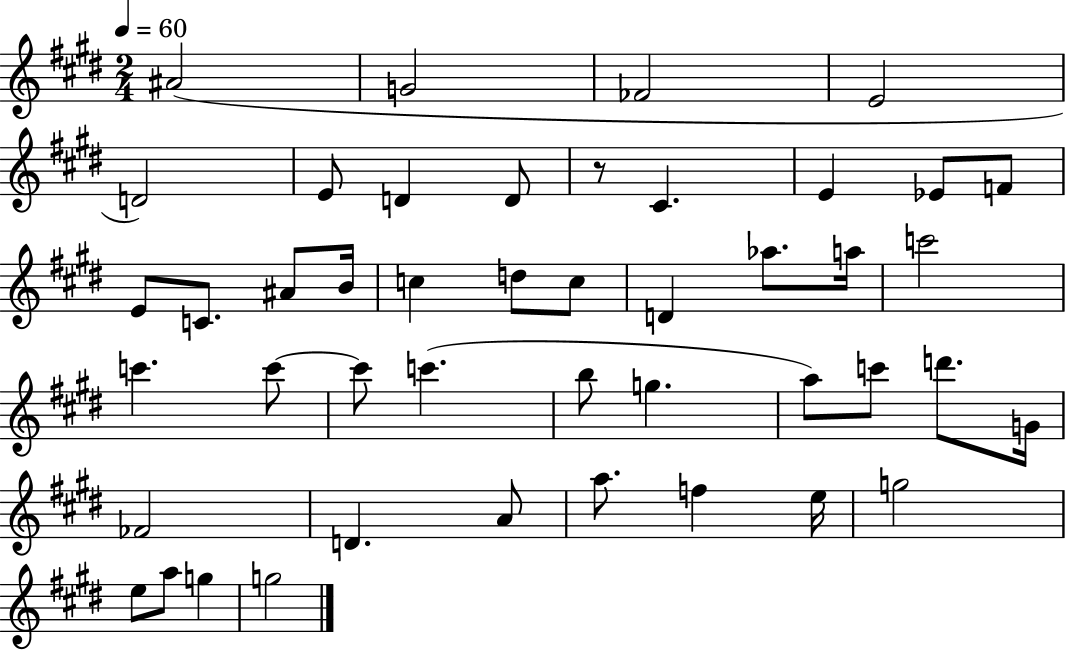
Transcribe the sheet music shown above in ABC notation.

X:1
T:
M:2/4
L:1/8
Q:1/4=60
K:E
(^A4 | =G4 | _F4 | E4 |
=D4) | E =D2 =D | z C3 | E2 _E =F |
E =C3/2 ^A B/2 | =c2 =d =c | =D2 _a3/2 =a/2 | =c'4 |
=c'3 =c'- | =c' (=c'3 | b =g3 | a) =c' =d'3/2 =G/2 |
_F4 | =D3 A | a3/2 =f2 e/2 | =g4 |
e a =g2 | =g4 |]